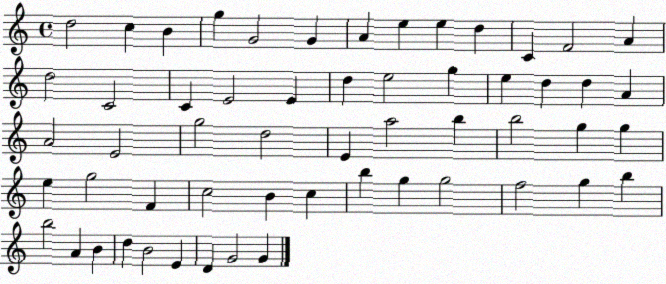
X:1
T:
M:C
L:1/8
K:C
d4 c2 B2 | g2 G4 G2 | A2 e2 e2 d2 | C2 F4 A2 |
d4 C4 | C2 E4 E2 | d2 e4 g2 | e2 d2 d2 A2 |
A4 E4 | g4 d4 | E2 a4 b2 | b4 g2 g2 |
e2 g4 F2 | c4 B2 c2 | b2 g2 g4 | f4 g2 b2 |
b4 A2 B2 | d2 B4 E2 | D2 G4 G2 |]